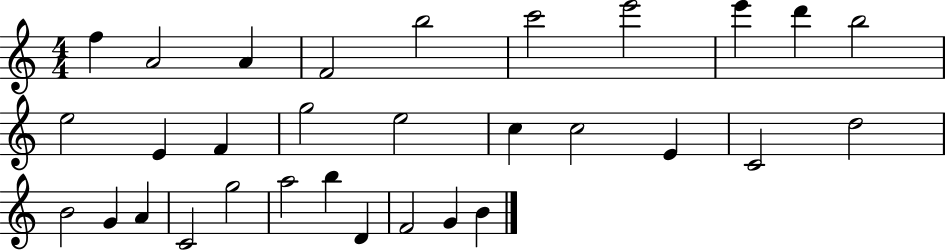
{
  \clef treble
  \numericTimeSignature
  \time 4/4
  \key c \major
  f''4 a'2 a'4 | f'2 b''2 | c'''2 e'''2 | e'''4 d'''4 b''2 | \break e''2 e'4 f'4 | g''2 e''2 | c''4 c''2 e'4 | c'2 d''2 | \break b'2 g'4 a'4 | c'2 g''2 | a''2 b''4 d'4 | f'2 g'4 b'4 | \break \bar "|."
}